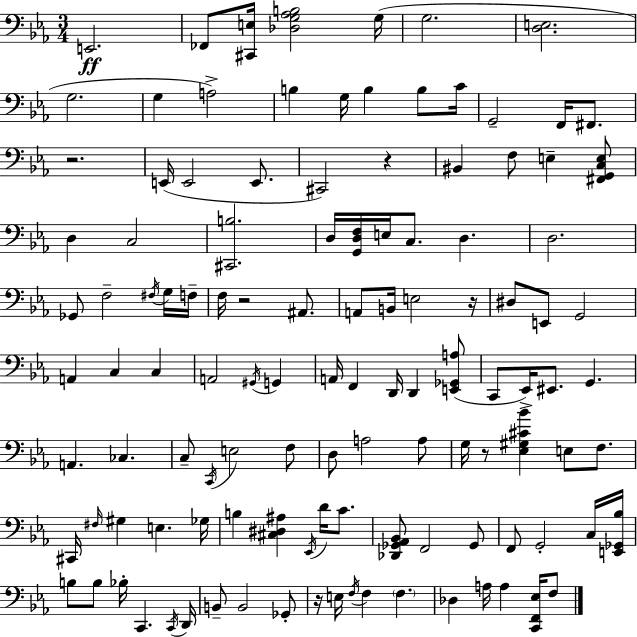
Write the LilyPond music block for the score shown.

{
  \clef bass
  \numericTimeSignature
  \time 3/4
  \key ees \major
  e,2.\ff | fes,8 <cis, e>16 <des g aes b>2 g16( | g2. | <d e>2. | \break g2. | g4 a2->) | b4 g16 b4 b8 c'16 | g,2-- f,16 fis,8. | \break r2. | e,16( e,2 e,8. | cis,2) r4 | bis,4 f8 e4-- <fis, g, c e>8 | \break d4 c2 | <cis, b>2. | d16 <g, d f>16 e16 c8. d4. | d2. | \break ges,8 f2-- \acciaccatura { fis16 } g16 f16-- | f16 r2 ais,8. | a,8 b,16 e2 r16 | dis8 e,8 g,2 | \break a,4 c4 c4 | a,2 \acciaccatura { gis,16 } g,4 | a,16 f,4 d,16 d,4 <e, ges, a>8( | c,8 ees,16->) eis,8. g,4. | \break a,4. ces4. | c8-- \acciaccatura { c,16 } e2 f8 | d8 a2 a8 | g16 r8 <ees gis cis' bes'>4 e8 f8. | \break cis,16 \grace { fis16 } gis4 e4. ges16 | b4 <cis dis ais>4 \acciaccatura { ees,16 } d'16 c'8. | <des, ges, aes, bes,>8 f,2 ges,8 | f,8 g,2-. c16 <e, ges, bes>16 | \break b8 b8 bes16-. c,4. \acciaccatura { c,16 } d,16 | b,8-- b,2 ges,8-. | r16 e16 \acciaccatura { f16 } f4 \parenthesize f4. | des4 a16 a4 <c, f, ees>16 f8 | \break \bar "|."
}